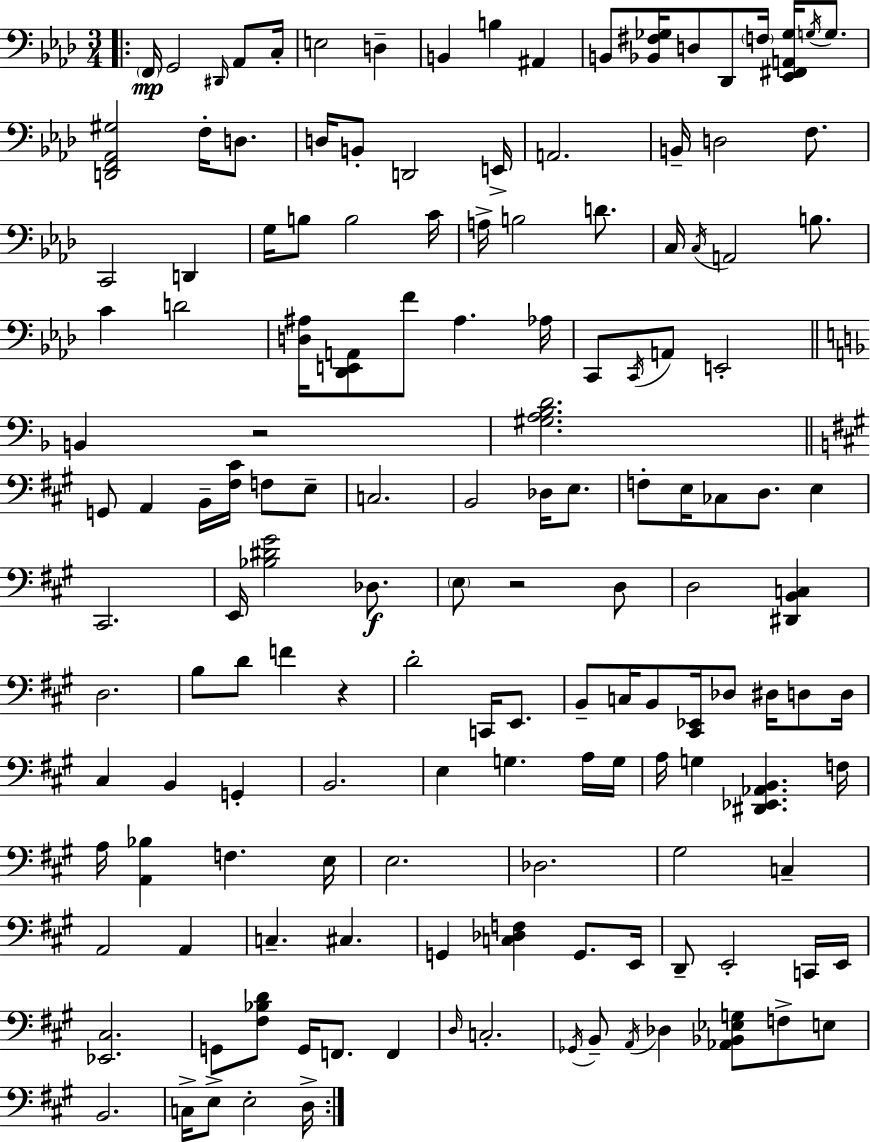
X:1
T:
M:3/4
L:1/8
K:Ab clef=bass
|: !mp!F,,/2 G,,4 {^D,,/2} A,, .C,/2 | =E,4 !tenuto!=D,2 | =B,,2 =B,2 ^A,,2 | =B,, [_B,,^F,_G,]/2 =D, _D,, =F,/2 [E,,^F,,=A,,_G,]/2 {/=G,/2} =G,3/2 |
[=D,,F,,A,,^G,]4 .F,/2 =D,3/2 | =D,/2 .=B,, =D,,4 !accent!=E,,/2 | =A,,6 | !tenuto!=B,,/2 =D,4 F,3/2 |
C,,4 =D,,2 | G,/2 =B, =B,4 C/2 | !accent!=A,/2 =B,4 =D3/2 | C,/2 {/C,/2} =A,,4 =B,3/2 |
C2 =D4 | [=D,^A,]/2 [_D,,=E,,=A,,] F ^A,3 _A,/2 | C,, {/C,,/2} =A,, .=E,,4 ||
K:F clef=bass
=B,,2 z4 | [^G,A,B,D]6 ||
K:A clef=bass
=G,, A,,2 !tenuto!B,,/2 [F,C]/2 =F, !tenuto!E, | =C,6 | B,,4 _D,/2 E,3/2 | .=F, E,/2 _C, D,3/2 E,2 |
C,,6 | E,,/2 [_B,^DG]4 !f!_D,3/2 | E, z4 D, | D,4 [^D,,B,,=C,]2 |
D,6 | B, D =F2 z2 | .D4 =C,,/2 E,,3/2 | !tenuto!B,, =C,/2 B,, [^C,,_E,,]/2 _D, ^D,/2 =D, =D,/2 |
C,2 B,,2 .=G,,2 | B,,6 | E,2 =G,3 A,/2 =G,/2 | A,/2 =G,2 [^D,,_E,,_A,,B,,]3 =F,/2 |
A,/2 [A,,_B,]2 =F,3 E,/2 | E,6 | _D,6 | G,4 !tenuto!=C,2 |
A,,4 A,,2 | !tenuto!=C,3 ^C,3 | =G,,2 [=C,_D,=F,]2 =G,,3/2 E,,/2 | !tenuto!D,, .E,,4 =C,,/2 E,,/2 |
[_E,,C,]6 | =G,, [F,_B,D] =G,,/2 =F,,3/2 =F,,2 | {D,/2} .=C,6 | {/_G,,/2} !tenuto!B,, {/A,,/2} _D,2 [_A,,_B,,_E,=G,] !accent!=F, =E, |
B,,6 | !accent!=C,/2 !accent!E, .E,4 !accent!D,/2 :|